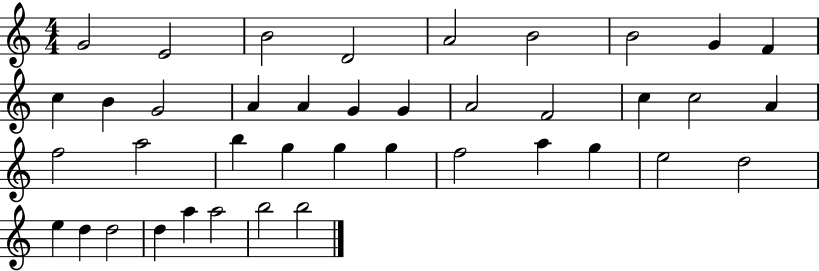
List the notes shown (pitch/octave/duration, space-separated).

G4/h E4/h B4/h D4/h A4/h B4/h B4/h G4/q F4/q C5/q B4/q G4/h A4/q A4/q G4/q G4/q A4/h F4/h C5/q C5/h A4/q F5/h A5/h B5/q G5/q G5/q G5/q F5/h A5/q G5/q E5/h D5/h E5/q D5/q D5/h D5/q A5/q A5/h B5/h B5/h